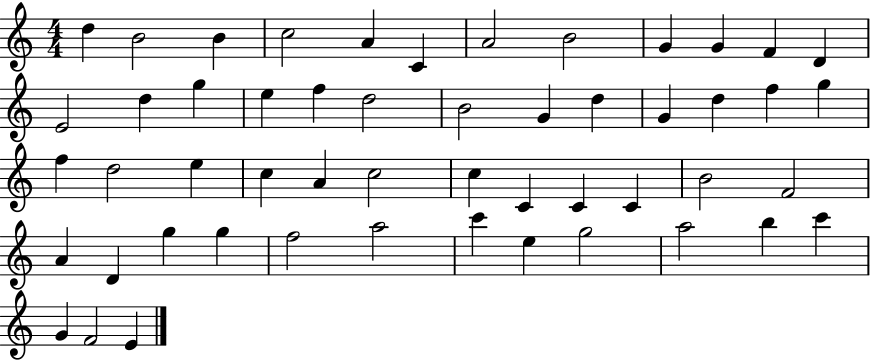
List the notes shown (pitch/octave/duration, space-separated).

D5/q B4/h B4/q C5/h A4/q C4/q A4/h B4/h G4/q G4/q F4/q D4/q E4/h D5/q G5/q E5/q F5/q D5/h B4/h G4/q D5/q G4/q D5/q F5/q G5/q F5/q D5/h E5/q C5/q A4/q C5/h C5/q C4/q C4/q C4/q B4/h F4/h A4/q D4/q G5/q G5/q F5/h A5/h C6/q E5/q G5/h A5/h B5/q C6/q G4/q F4/h E4/q